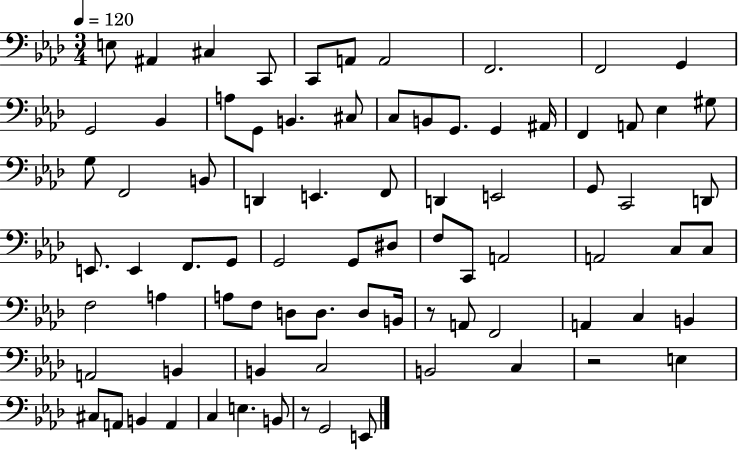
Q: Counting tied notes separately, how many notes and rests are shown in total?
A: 81